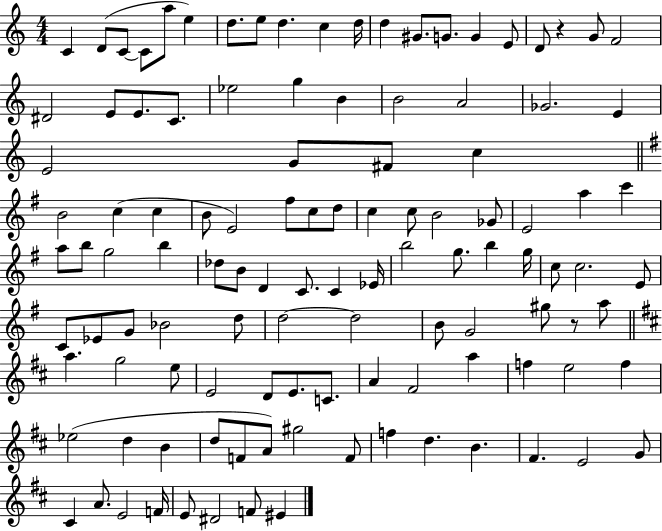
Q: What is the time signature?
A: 4/4